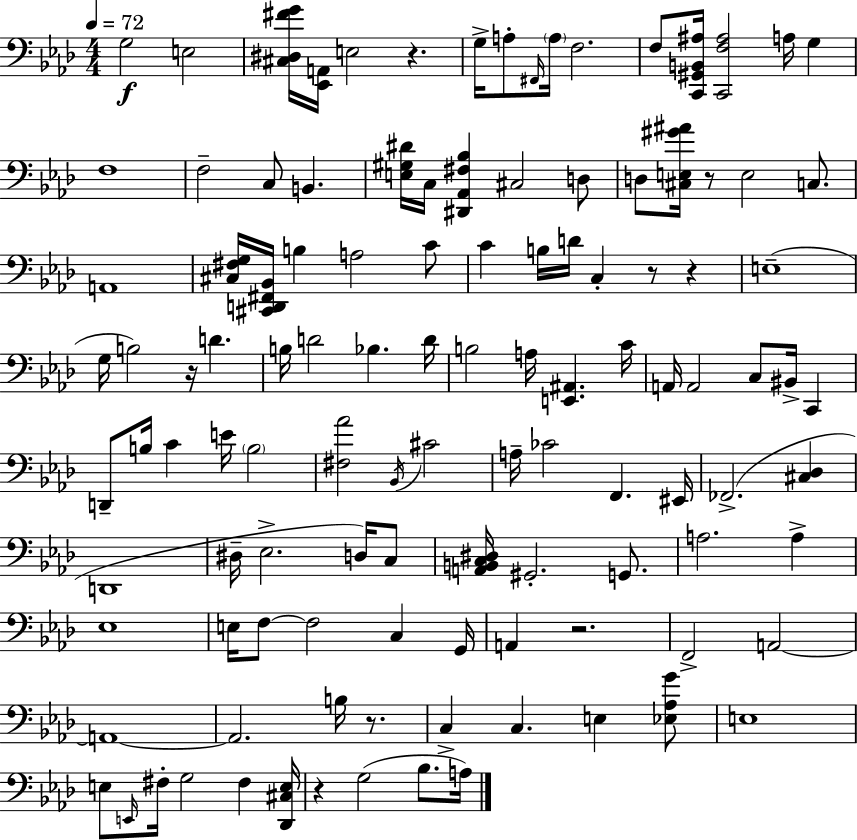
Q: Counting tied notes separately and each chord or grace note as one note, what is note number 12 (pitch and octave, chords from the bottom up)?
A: [C2,G#2,B2,A#3]